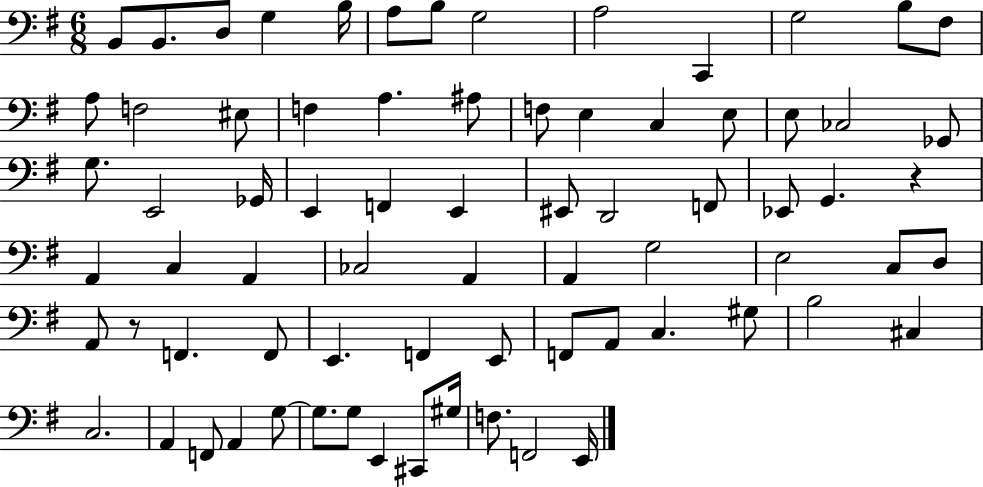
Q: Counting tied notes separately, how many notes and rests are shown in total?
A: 74